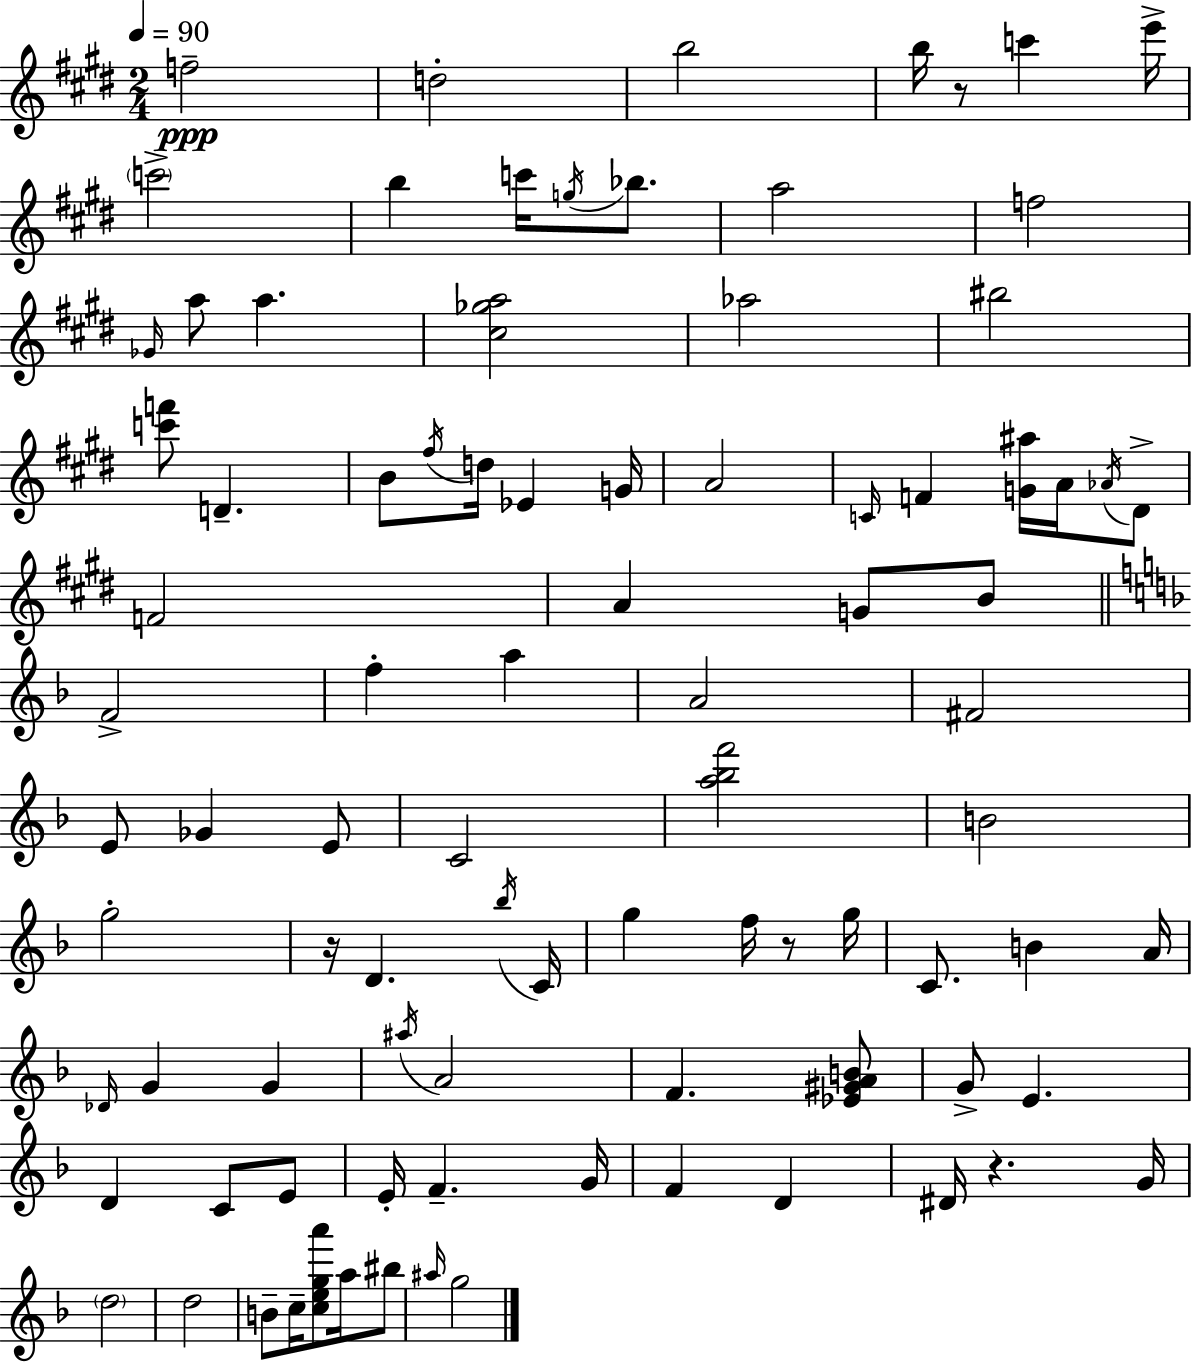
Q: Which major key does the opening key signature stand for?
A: E major